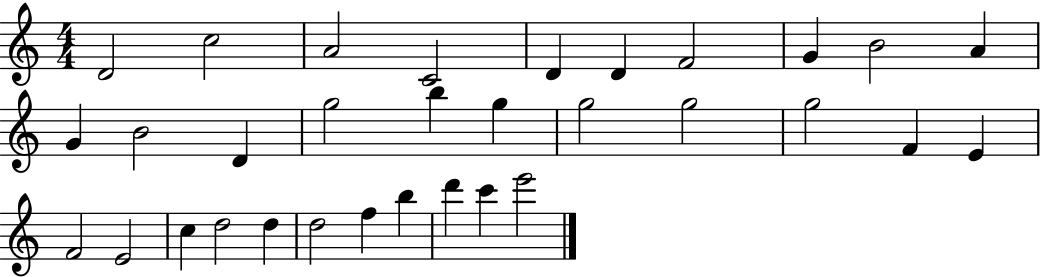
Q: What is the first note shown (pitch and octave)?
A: D4